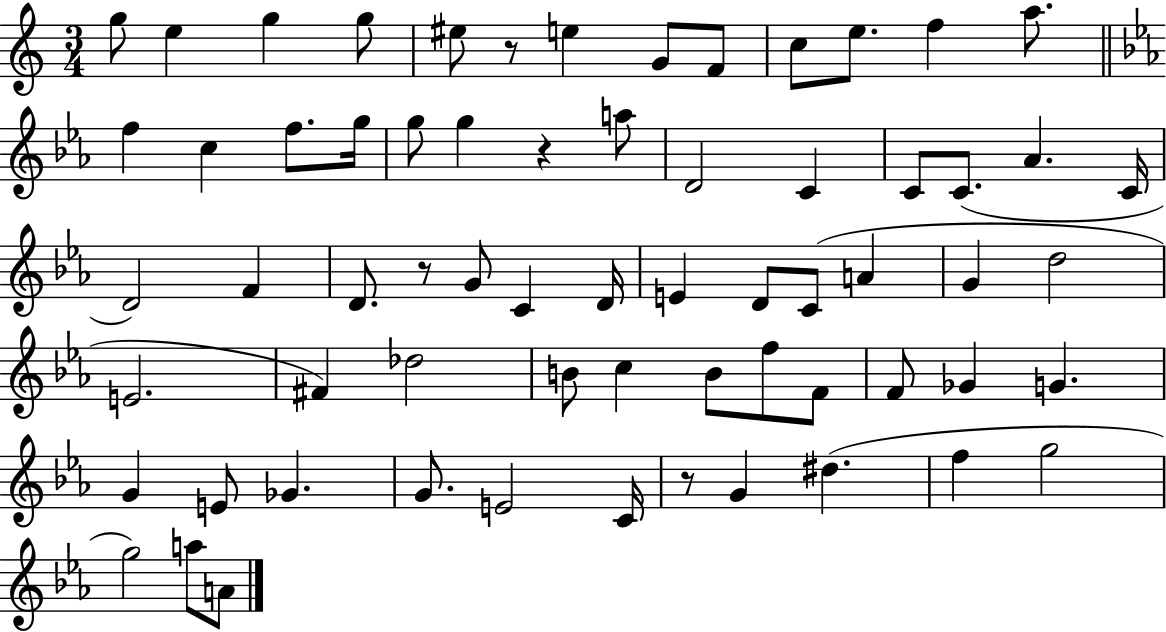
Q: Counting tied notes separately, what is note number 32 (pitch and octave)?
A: E4